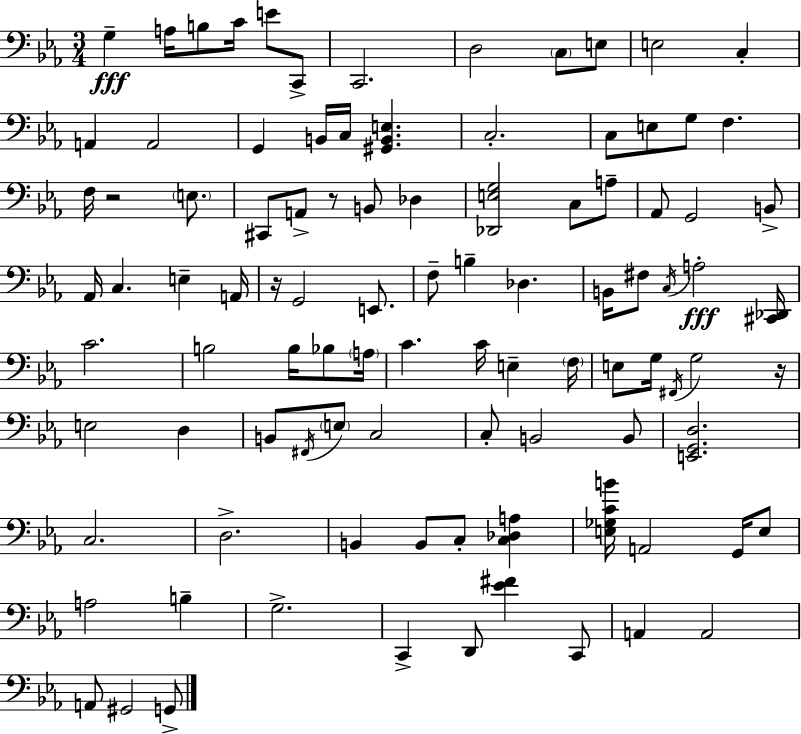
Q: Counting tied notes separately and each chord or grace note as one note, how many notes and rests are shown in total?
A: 98